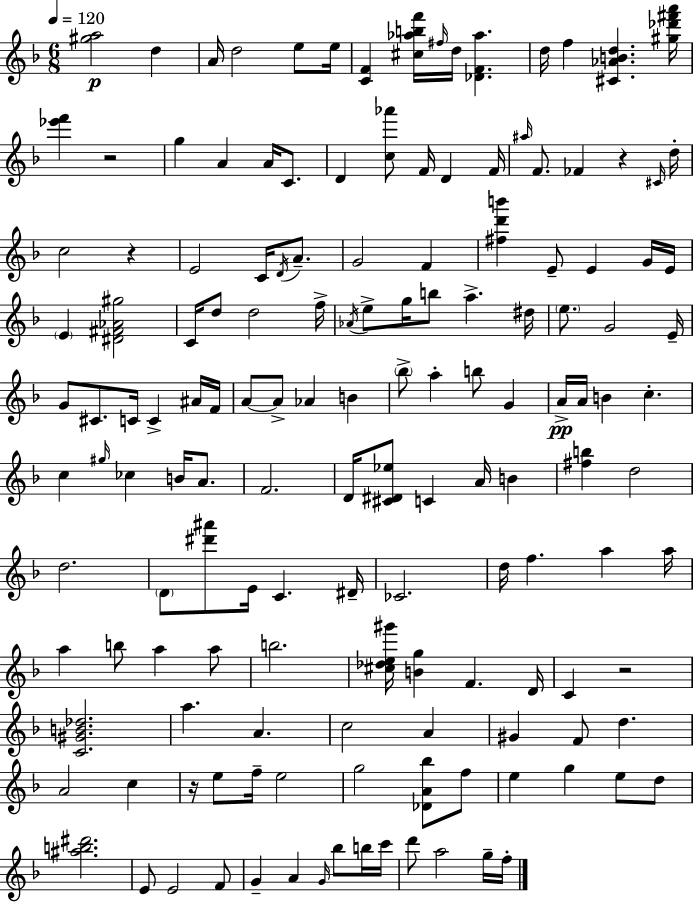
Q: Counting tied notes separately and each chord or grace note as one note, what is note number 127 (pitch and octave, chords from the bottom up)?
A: G5